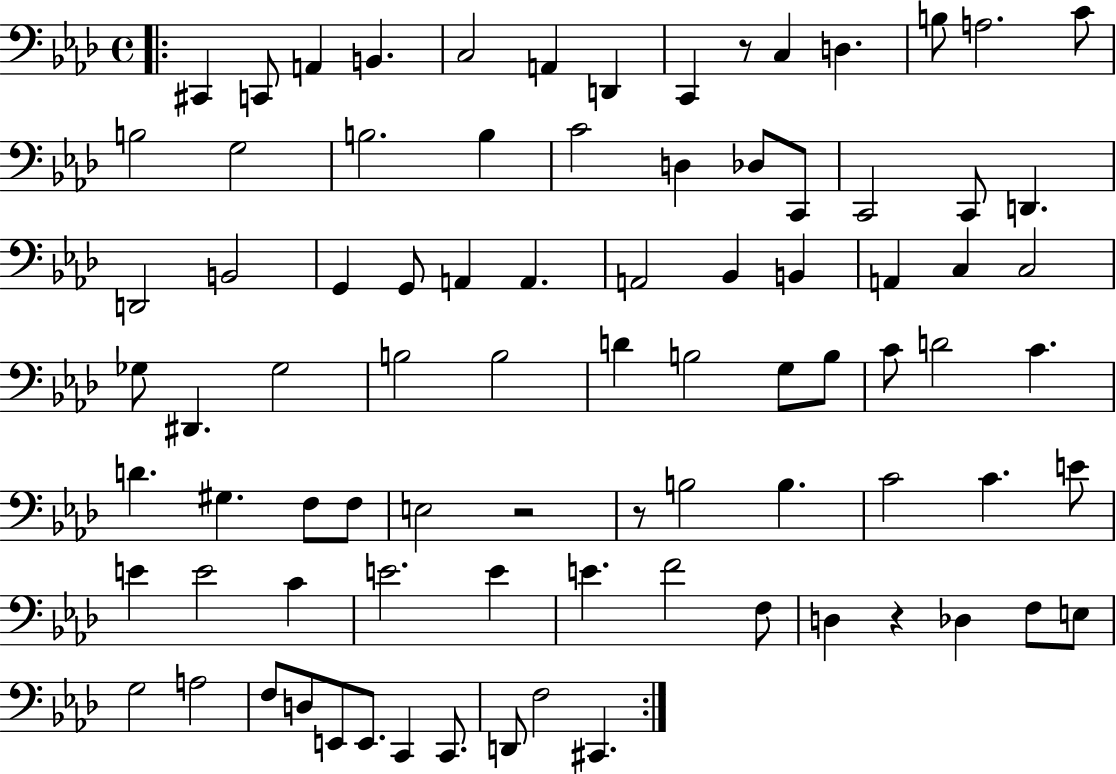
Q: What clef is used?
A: bass